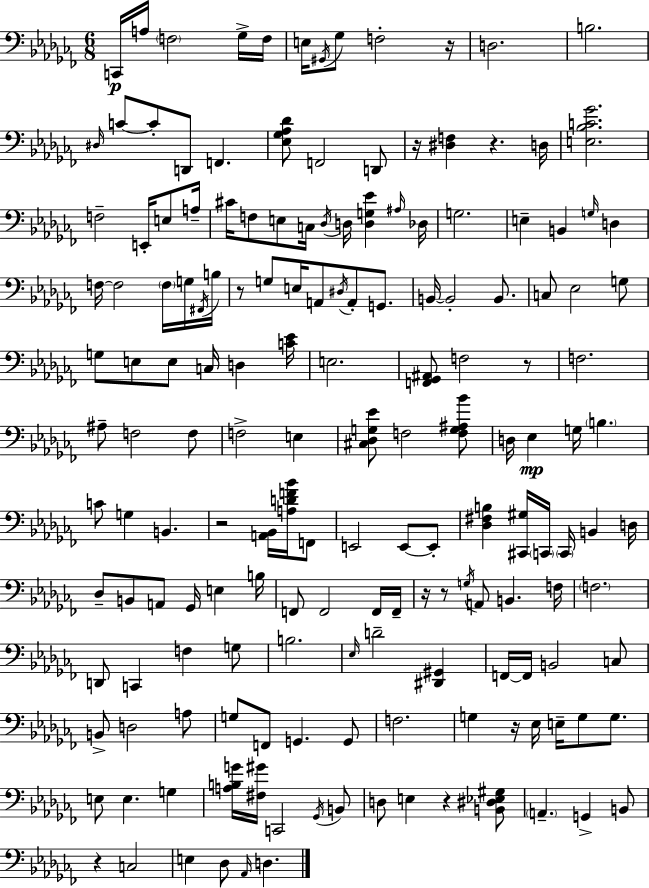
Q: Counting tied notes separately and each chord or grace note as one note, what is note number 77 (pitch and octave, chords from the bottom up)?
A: D3